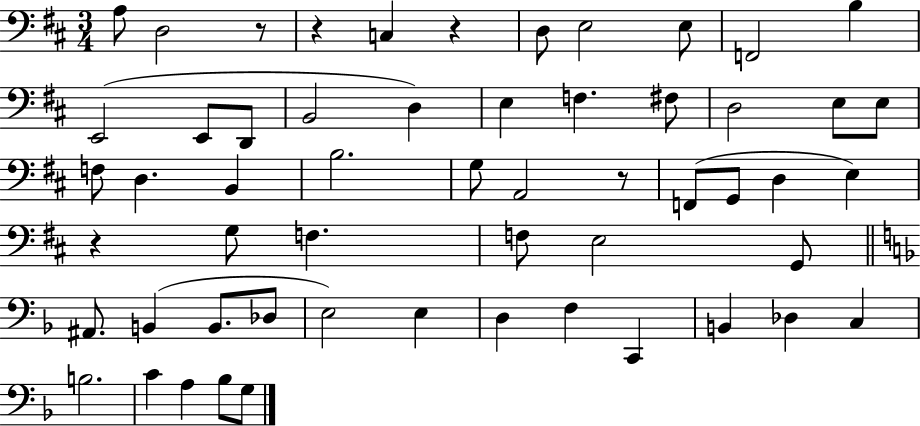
X:1
T:
M:3/4
L:1/8
K:D clef=bass
A, D,4 z | z2 =C,2 z2 | D, E,4 E, | =F,,4 B,2 |
(E,,4 E,, D,, | B,,4 D,2) | E,2 =F,3 ^F, | D,4 E, E, |
=F, D,3 B,,2 | B,6 | G, A,,4 z | (=F,, G,, D,2 E,2) |
z2 G, =F,3 | =F, E,4 G,, ||
K:F clef=bass
^A,,3/2 (=B,,2 =B,,3/2 _D, | E,4) E,2 | D,2 F,2 C,,2 | =B,,2 _D,2 C,2 |
=B,6 | C2 A,2 B, G, |]